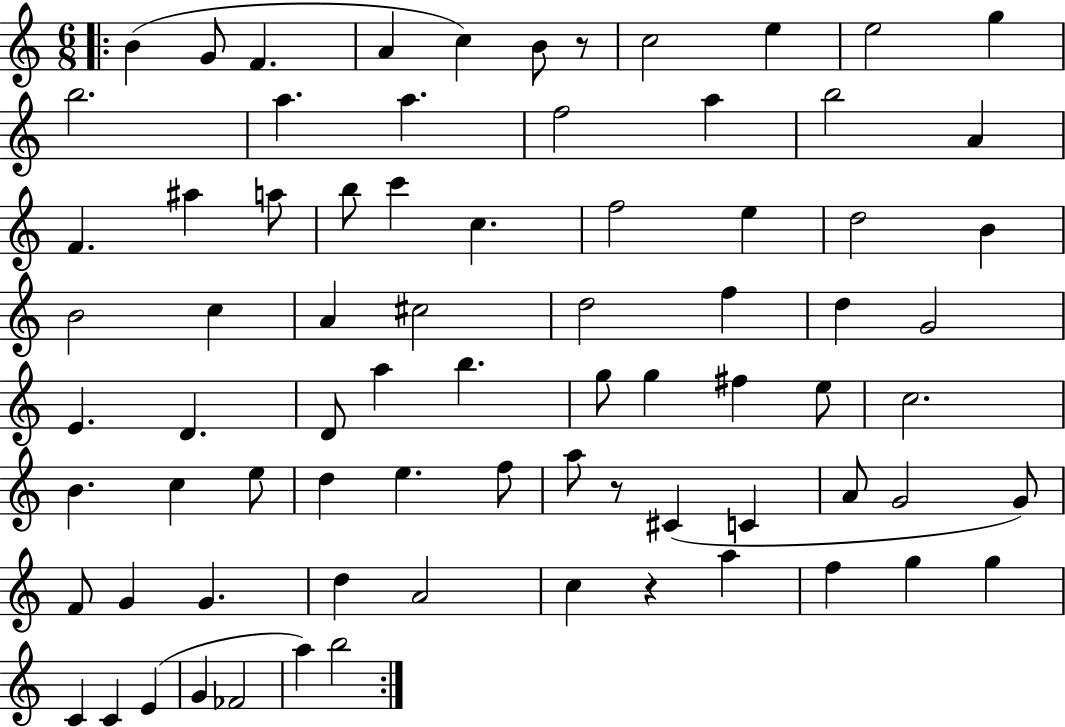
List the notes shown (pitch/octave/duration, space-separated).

B4/q G4/e F4/q. A4/q C5/q B4/e R/e C5/h E5/q E5/h G5/q B5/h. A5/q. A5/q. F5/h A5/q B5/h A4/q F4/q. A#5/q A5/e B5/e C6/q C5/q. F5/h E5/q D5/h B4/q B4/h C5/q A4/q C#5/h D5/h F5/q D5/q G4/h E4/q. D4/q. D4/e A5/q B5/q. G5/e G5/q F#5/q E5/e C5/h. B4/q. C5/q E5/e D5/q E5/q. F5/e A5/e R/e C#4/q C4/q A4/e G4/h G4/e F4/e G4/q G4/q. D5/q A4/h C5/q R/q A5/q F5/q G5/q G5/q C4/q C4/q E4/q G4/q Fb4/h A5/q B5/h